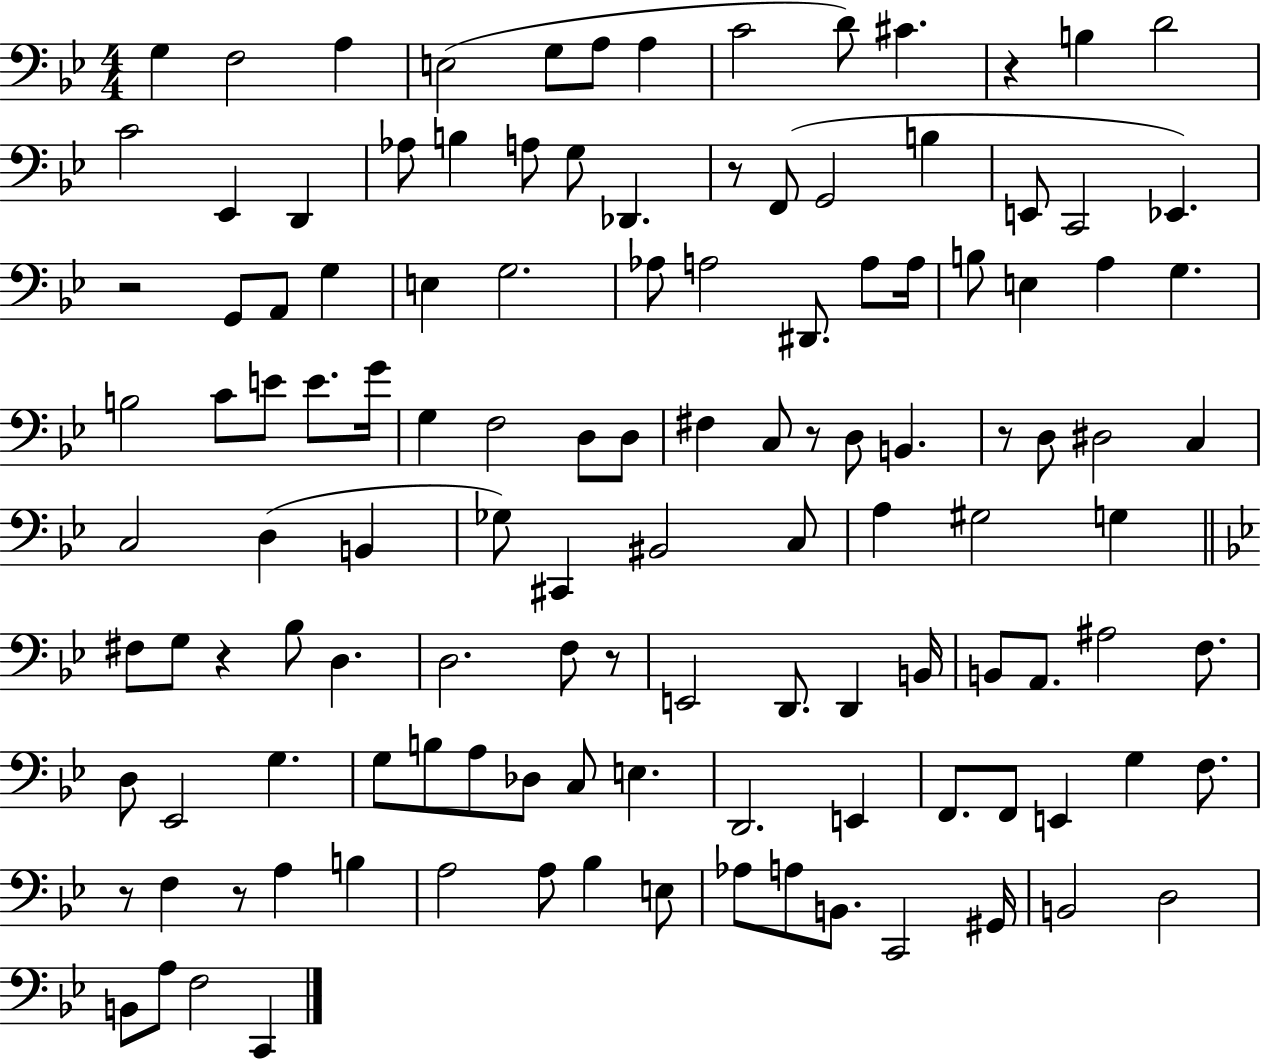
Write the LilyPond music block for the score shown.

{
  \clef bass
  \numericTimeSignature
  \time 4/4
  \key bes \major
  g4 f2 a4 | e2( g8 a8 a4 | c'2 d'8) cis'4. | r4 b4 d'2 | \break c'2 ees,4 d,4 | aes8 b4 a8 g8 des,4. | r8 f,8( g,2 b4 | e,8 c,2 ees,4.) | \break r2 g,8 a,8 g4 | e4 g2. | aes8 a2 dis,8. a8 a16 | b8 e4 a4 g4. | \break b2 c'8 e'8 e'8. g'16 | g4 f2 d8 d8 | fis4 c8 r8 d8 b,4. | r8 d8 dis2 c4 | \break c2 d4( b,4 | ges8) cis,4 bis,2 c8 | a4 gis2 g4 | \bar "||" \break \key g \minor fis8 g8 r4 bes8 d4. | d2. f8 r8 | e,2 d,8. d,4 b,16 | b,8 a,8. ais2 f8. | \break d8 ees,2 g4. | g8 b8 a8 des8 c8 e4. | d,2. e,4 | f,8. f,8 e,4 g4 f8. | \break r8 f4 r8 a4 b4 | a2 a8 bes4 e8 | aes8 a8 b,8. c,2 gis,16 | b,2 d2 | \break b,8 a8 f2 c,4 | \bar "|."
}